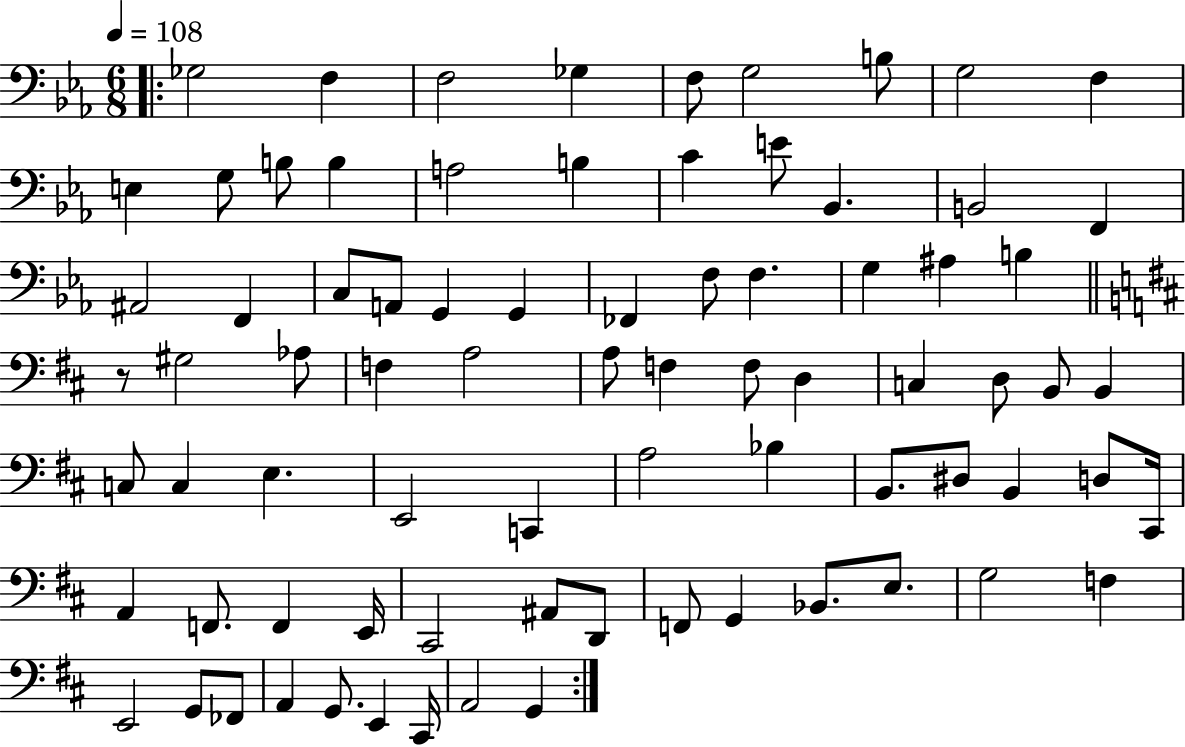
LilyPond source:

{
  \clef bass
  \numericTimeSignature
  \time 6/8
  \key ees \major
  \tempo 4 = 108
  \repeat volta 2 { \bar ".|:" ges2 f4 | f2 ges4 | f8 g2 b8 | g2 f4 | \break e4 g8 b8 b4 | a2 b4 | c'4 e'8 bes,4. | b,2 f,4 | \break ais,2 f,4 | c8 a,8 g,4 g,4 | fes,4 f8 f4. | g4 ais4 b4 | \break \bar "||" \break \key d \major r8 gis2 aes8 | f4 a2 | a8 f4 f8 d4 | c4 d8 b,8 b,4 | \break c8 c4 e4. | e,2 c,4 | a2 bes4 | b,8. dis8 b,4 d8 cis,16 | \break a,4 f,8. f,4 e,16 | cis,2 ais,8 d,8 | f,8 g,4 bes,8. e8. | g2 f4 | \break e,2 g,8 fes,8 | a,4 g,8. e,4 cis,16 | a,2 g,4 | }
}